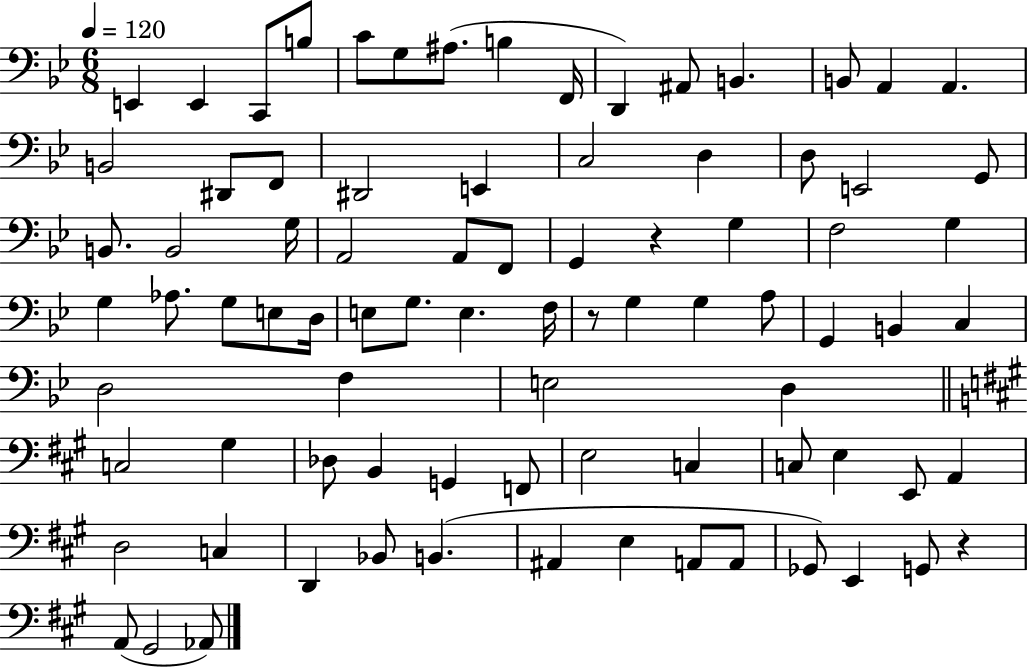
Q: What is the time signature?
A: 6/8